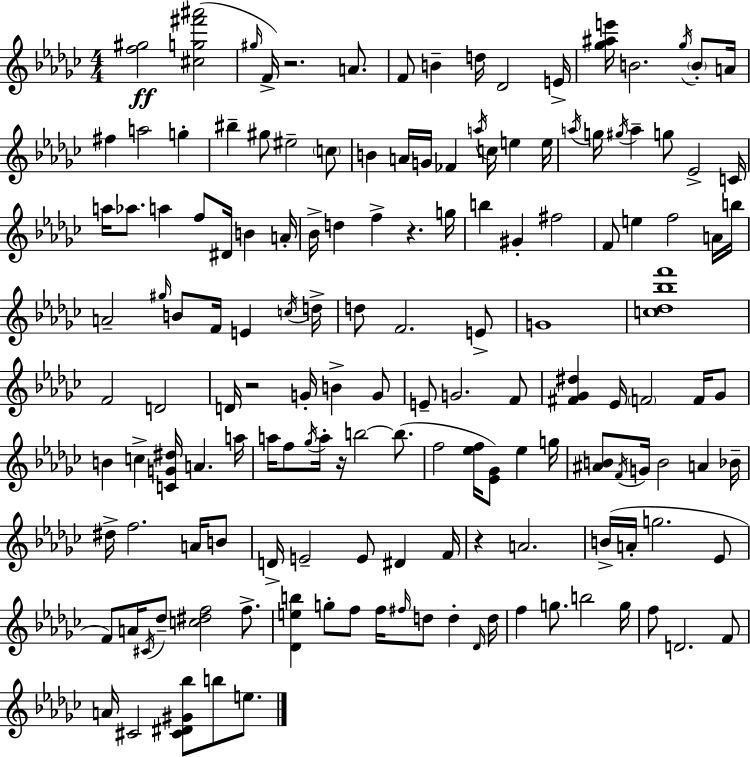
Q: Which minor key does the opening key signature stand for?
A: Eb minor